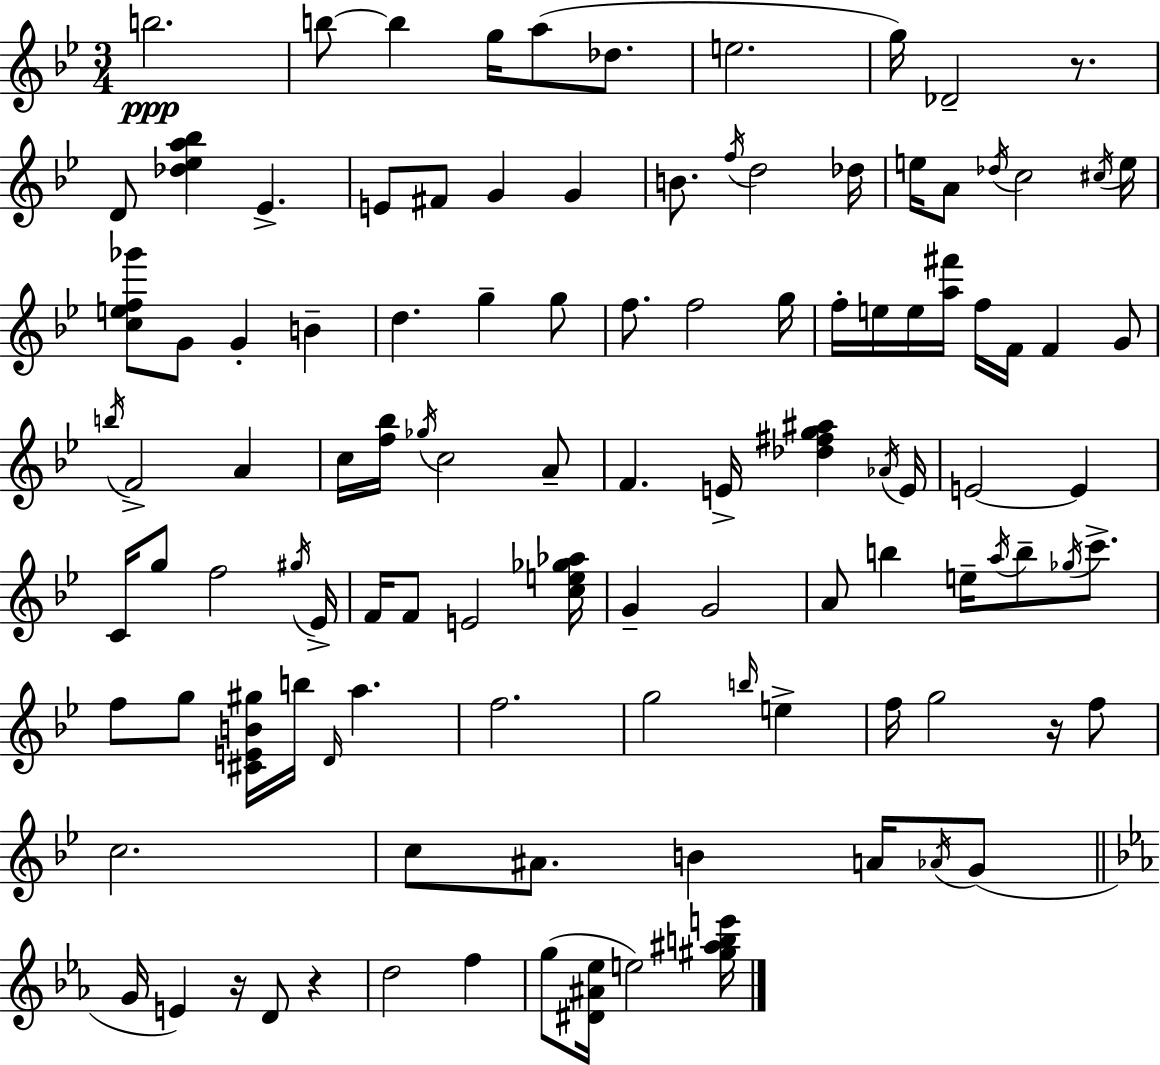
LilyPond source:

{
  \clef treble
  \numericTimeSignature
  \time 3/4
  \key g \minor
  b''2.\ppp | b''8~ b''4 g''16 a''8( des''8. | e''2. | g''16) des'2-- r8. | \break d'8 <des'' ees'' a'' bes''>4 ees'4.-> | e'8 fis'8 g'4 g'4 | b'8. \acciaccatura { f''16 } d''2 des''16 | e''16 a'8 \acciaccatura { des''16 } c''2 \acciaccatura { cis''16 } e''16 | \break <c'' e'' f'' ges'''>8 g'8 g'4-. b'4-- | d''4. g''4-- g''8 | f''8. f''2 g''16 | f''16-. e''16 e''16 <a'' fis'''>16 f''16 f'16 f'4 g'8 | \break \acciaccatura { b''16 } f'2-> a'4 | c''16 <f'' bes''>16 \acciaccatura { ges''16 } c''2 a'8-- | f'4. e'16-> <des'' fis'' g'' ais''>4 \acciaccatura { aes'16 } e'16 | e'2~ e'4 | \break c'16 g''8 f''2 \acciaccatura { gis''16 } ees'16-> | f'16 f'8 e'2 <c'' e'' ges'' aes''>16 | g'4-- g'2 | a'8 b''4 e''16-- \acciaccatura { a''16 } b''8-- \acciaccatura { ges''16 } c'''8.-> | \break f''8 g''8 <cis' e' b' gis''>16 b''16 \grace { d'16 } a''4. | f''2. | g''2 \grace { b''16 } e''4-> | f''16 g''2 r16 f''8 | \break c''2. | c''8 ais'8. b'4 a'16 \acciaccatura { aes'16 }( g'8 | \bar "||" \break \key ees \major g'16 e'4) r16 d'8 r4 | d''2 f''4 | g''8( <dis' ais' ees''>16 e''2) <gis'' ais'' b'' e'''>16 | \bar "|."
}